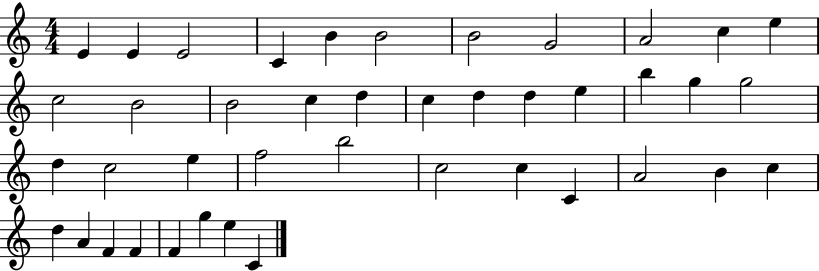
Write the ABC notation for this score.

X:1
T:
M:4/4
L:1/8
K:C
E2 E2 E4 | C2 B2 B4 | B4 G4 | A4 c2 e2 |
c4 B4 | B4 c2 d2 | c2 d2 d2 e2 | b2 g2 g4 |
d2 c4 e2 | f4 b4 | c4 c2 C2 | A4 B2 c2 |
d2 A2 F2 F2 | F2 g2 e2 C2 |]